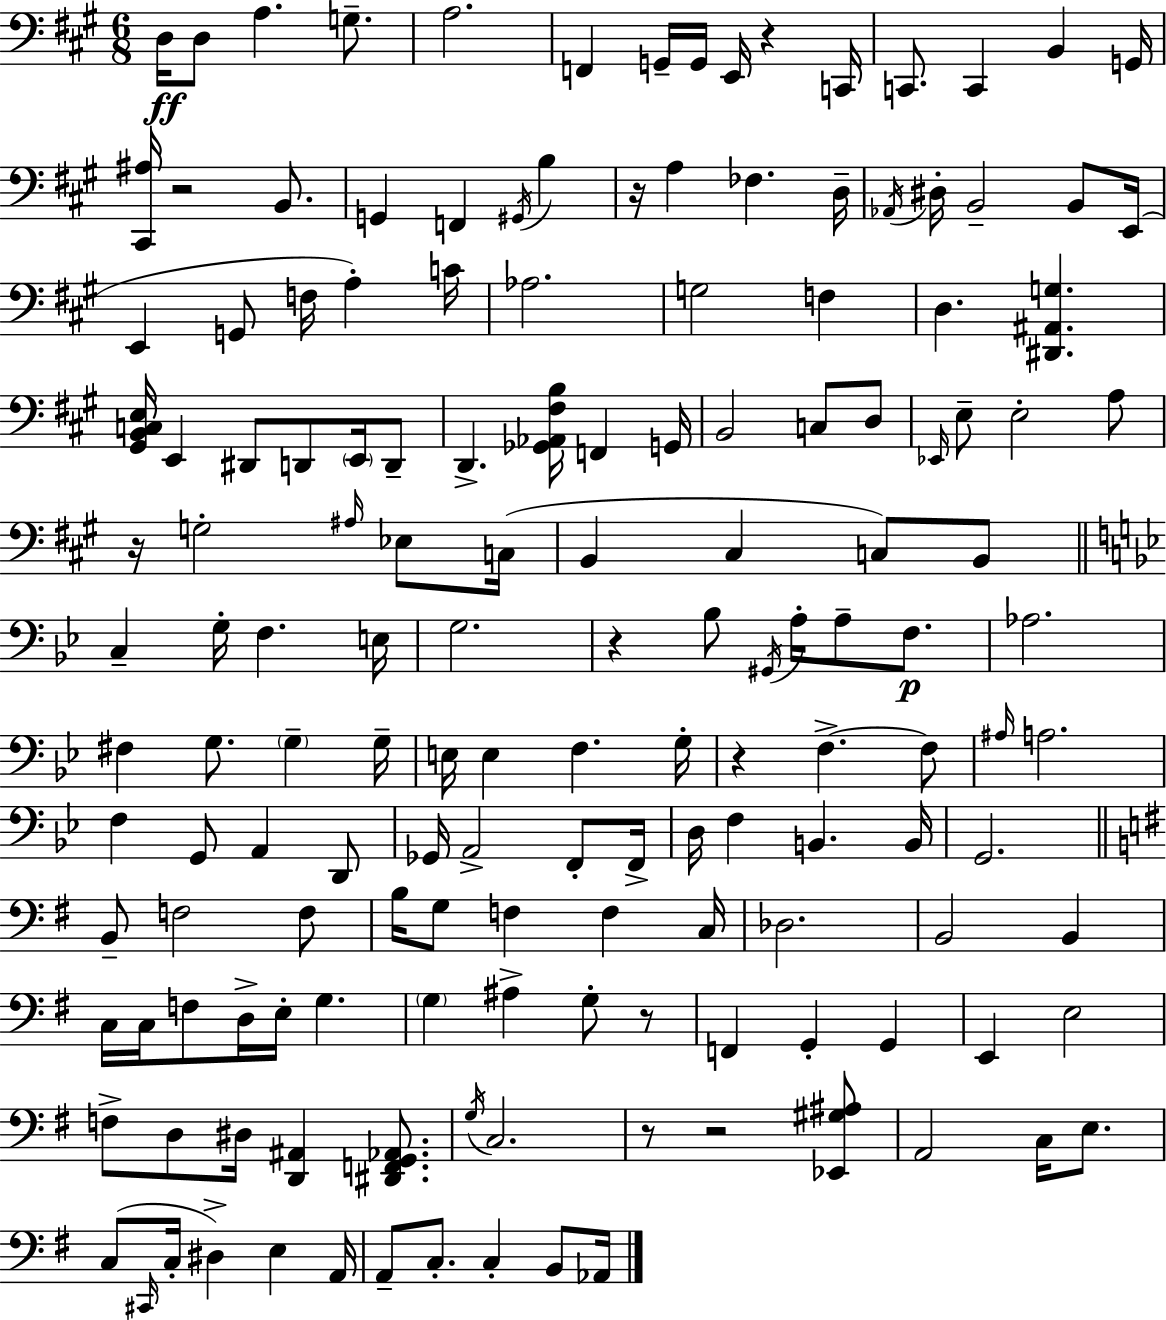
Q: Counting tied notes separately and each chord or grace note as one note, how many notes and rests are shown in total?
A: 155